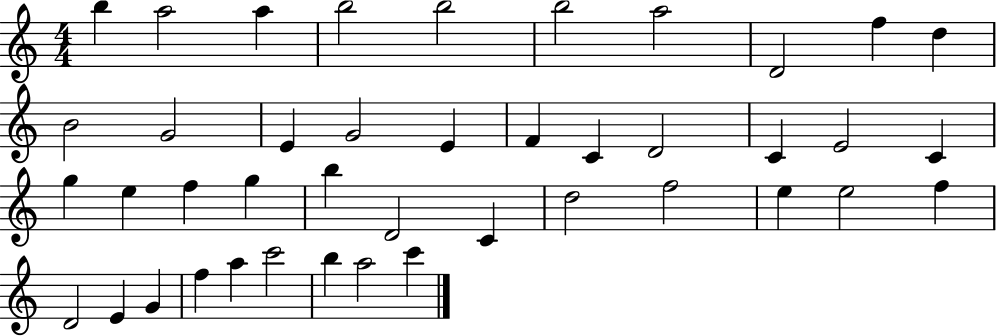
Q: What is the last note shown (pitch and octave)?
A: C6